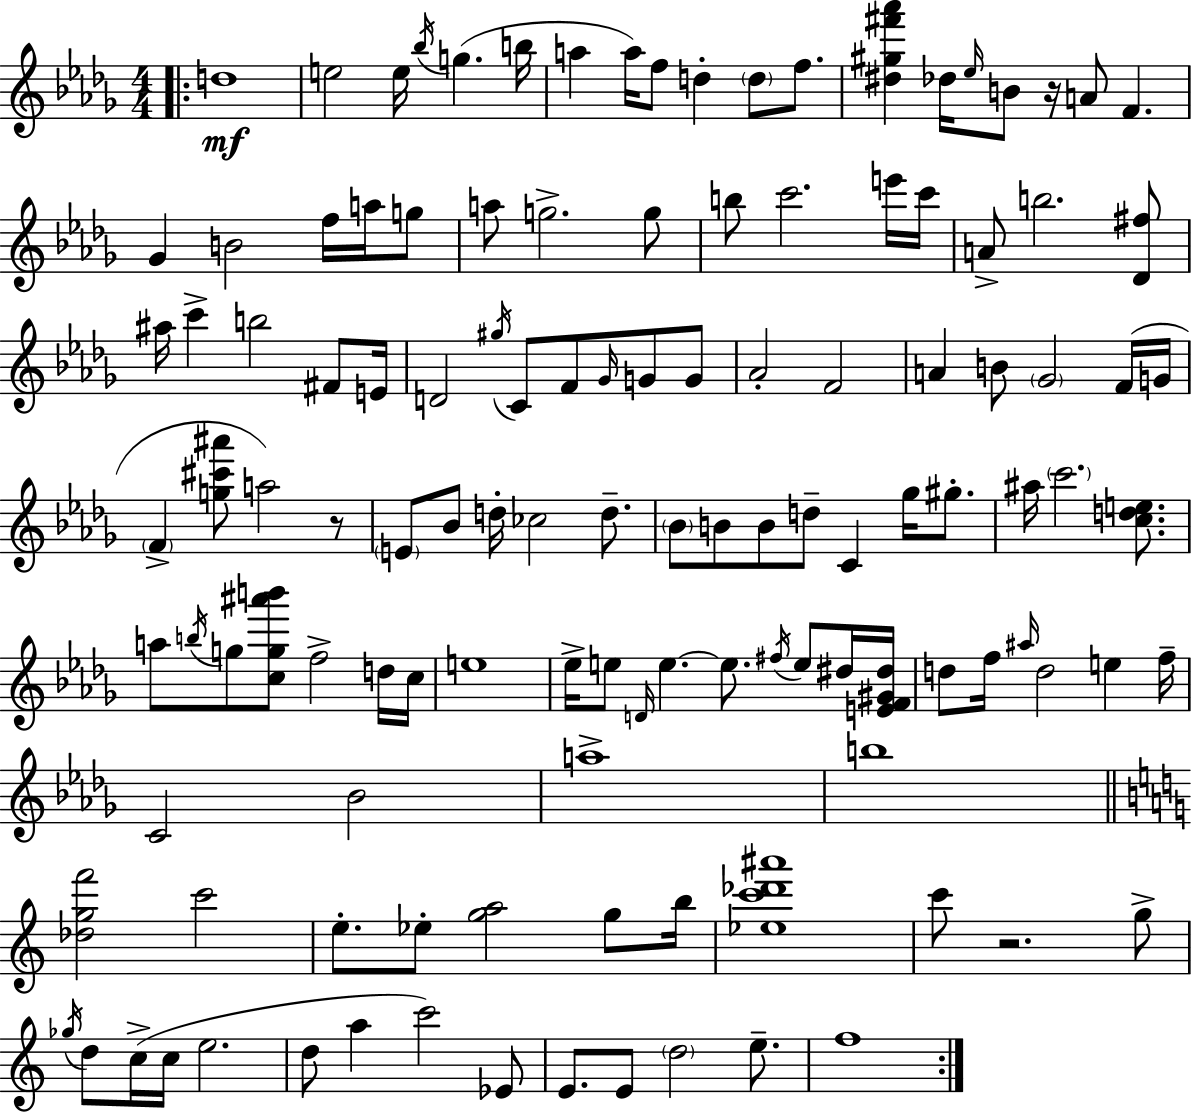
D5/w E5/h E5/s {Bb5/s} G5/q. B5/s A5/q A5/s F5/e D5/q D5/e F5/e. [D#5,G#5,F#6,Ab6]/q Db5/s {Eb5/s} B4/e R/s A4/e F4/q. Gb4/q B4/h F5/s A5/s G5/e A5/e G5/h. G5/e B5/e C6/h. E6/s C6/s A4/e B5/h. [Db4,F#5]/e A#5/s C6/q B5/h F#4/e E4/s D4/h {G#5/s} C4/e F4/e {Gb4/s} G4/e G4/e Ab4/h F4/h A4/q B4/e Gb4/h F4/s G4/s F4/q [G5,C#6,A#6]/e A5/h R/e E4/e Bb4/e D5/s Cb5/h D5/e. Bb4/e B4/e B4/e D5/e C4/q Gb5/s G#5/e. A#5/s C6/h. [C5,D5,E5]/e. A5/e {B5/s} G5/e [C5,G5,A#6,B6]/e F5/h D5/s C5/s E5/w Eb5/s E5/e {D4/s} E5/q. E5/e. {F#5/s} E5/e D#5/s [E4,F4,G#4,D#5]/s D5/e F5/s {A#5/s} D5/h E5/q F5/s C4/h Bb4/h A5/w B5/w [Db5,G5,F6]/h C6/h E5/e. Eb5/e [G5,A5]/h G5/e B5/s [Eb5,C6,Db6,A#6]/w C6/e R/h. G5/e {Gb5/s} D5/e C5/s C5/s E5/h. D5/e A5/q C6/h Eb4/e E4/e. E4/e D5/h E5/e. F5/w